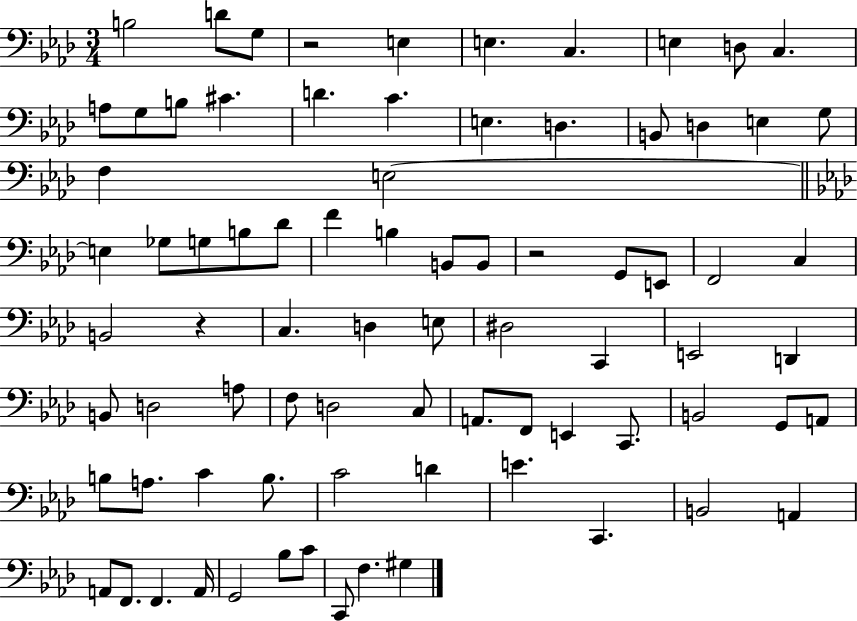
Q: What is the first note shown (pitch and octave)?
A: B3